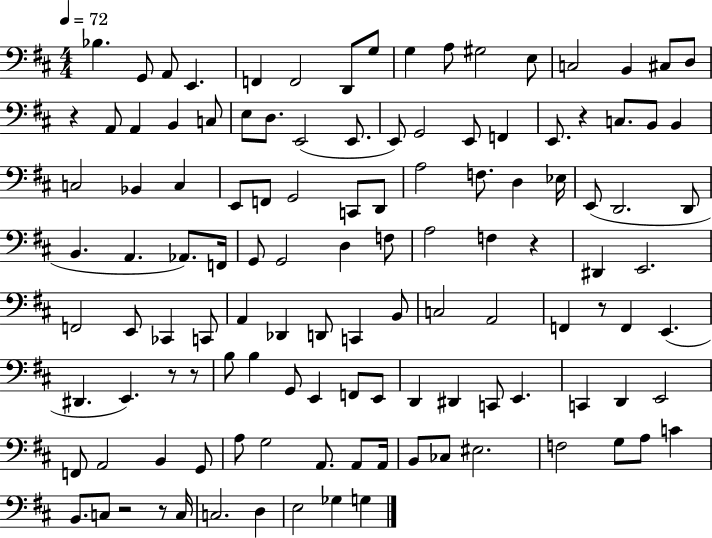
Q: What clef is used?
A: bass